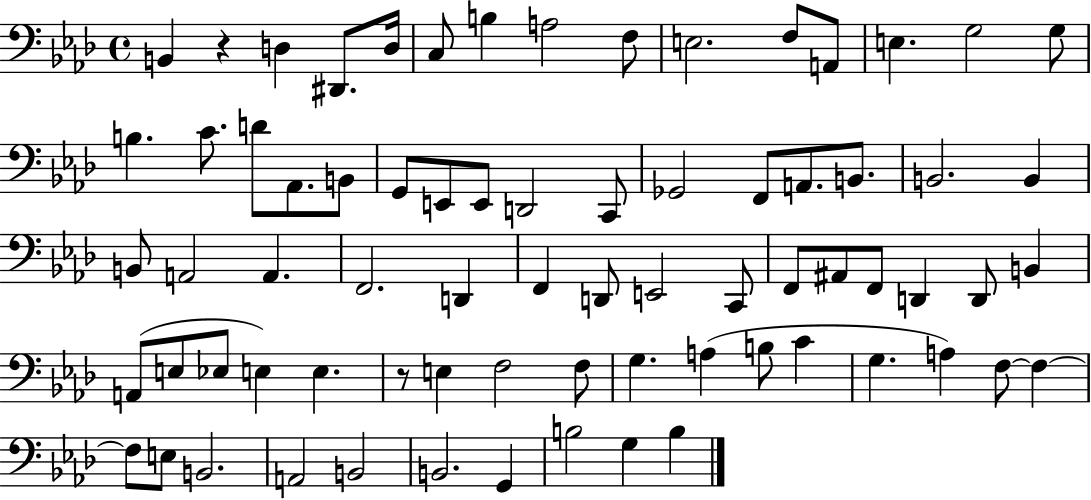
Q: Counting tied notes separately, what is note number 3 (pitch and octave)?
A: D#2